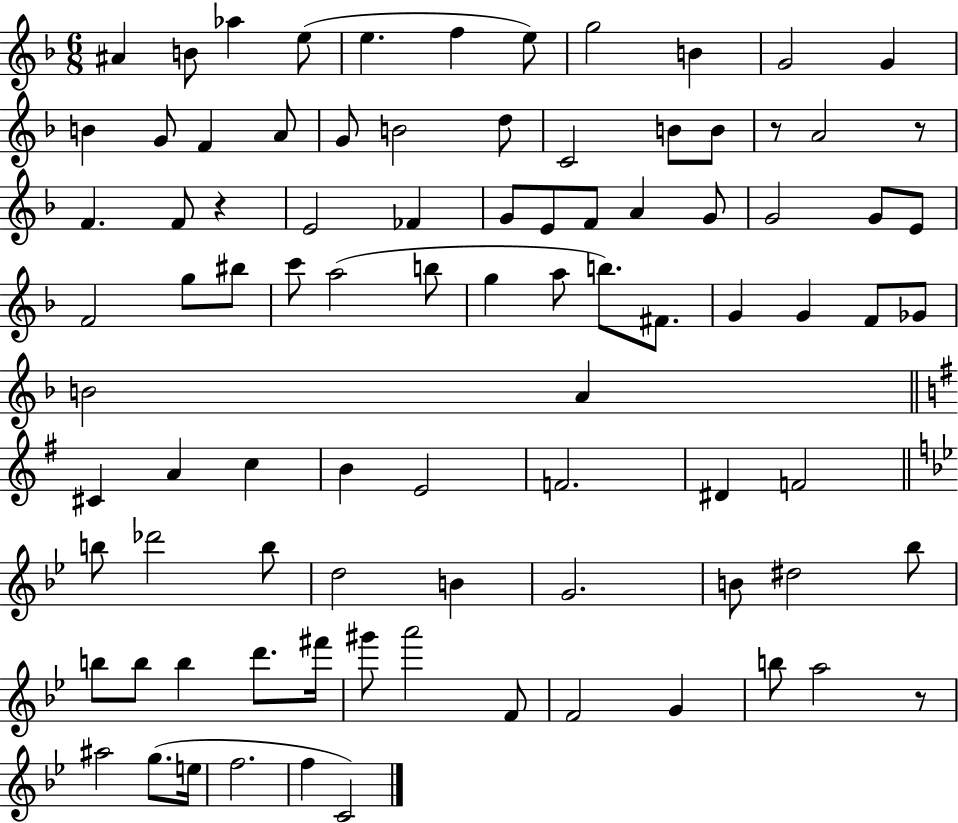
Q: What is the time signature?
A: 6/8